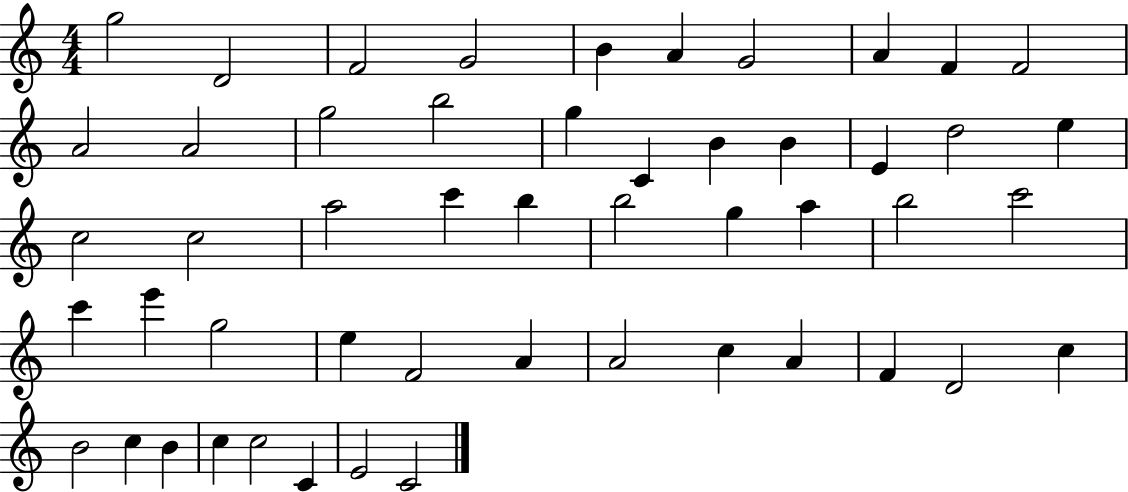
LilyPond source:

{
  \clef treble
  \numericTimeSignature
  \time 4/4
  \key c \major
  g''2 d'2 | f'2 g'2 | b'4 a'4 g'2 | a'4 f'4 f'2 | \break a'2 a'2 | g''2 b''2 | g''4 c'4 b'4 b'4 | e'4 d''2 e''4 | \break c''2 c''2 | a''2 c'''4 b''4 | b''2 g''4 a''4 | b''2 c'''2 | \break c'''4 e'''4 g''2 | e''4 f'2 a'4 | a'2 c''4 a'4 | f'4 d'2 c''4 | \break b'2 c''4 b'4 | c''4 c''2 c'4 | e'2 c'2 | \bar "|."
}